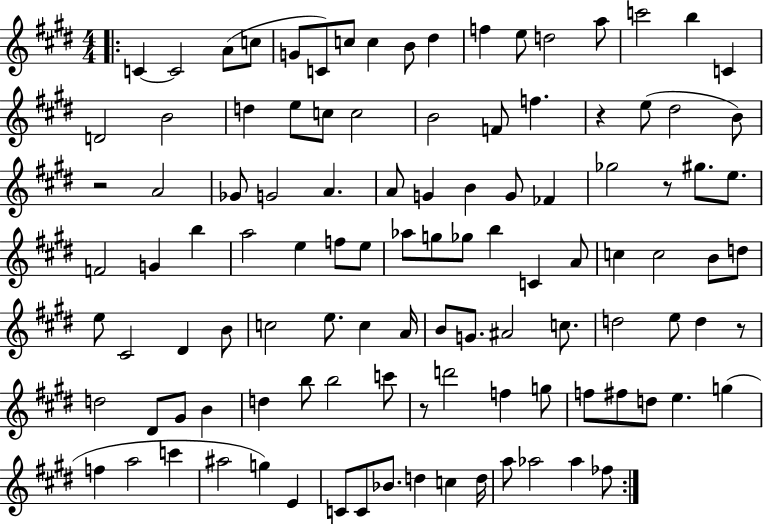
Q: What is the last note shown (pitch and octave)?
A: Fb5